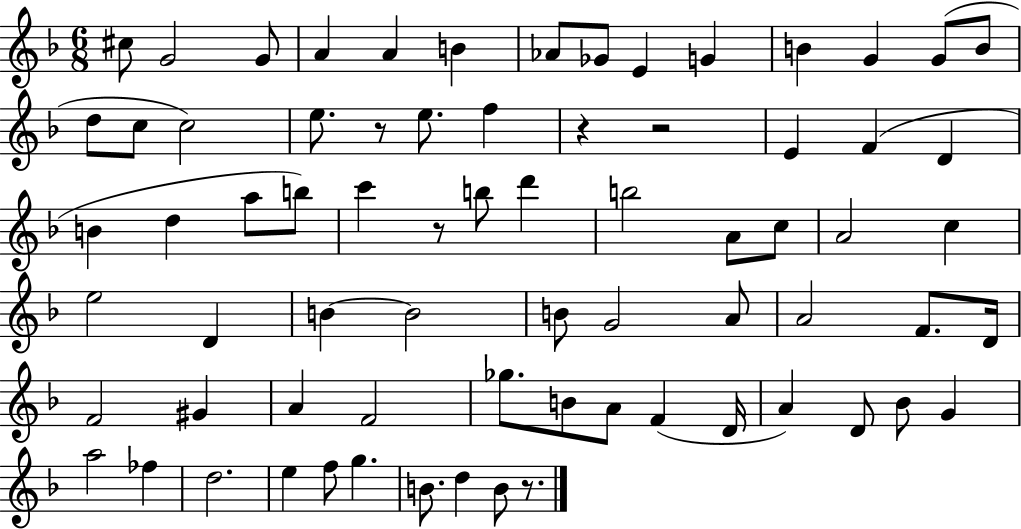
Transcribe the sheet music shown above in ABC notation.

X:1
T:
M:6/8
L:1/8
K:F
^c G4 G | A2 A2 =B2 | _A _G E2 =G2 | =B2 G2 (G =B |
d c c4) | e3/2 z e3/2 f2 | z2 z4 | E2 (F2 D2 |
=B2 d2 a =b) | c'2 z =b d'2 | =b4 A c | A4 c2 |
e4 D2 | =B2- =B4 | =B G4 A | A4 F3/2 D/2 |
F4 ^G2 | A2 F4 | _g3/2 =B A (F2 D/2 | A2) D B G2 |
a4 _f2 | d6 | e2 f g3 | =B3/2 d2 =B z3/2 |]